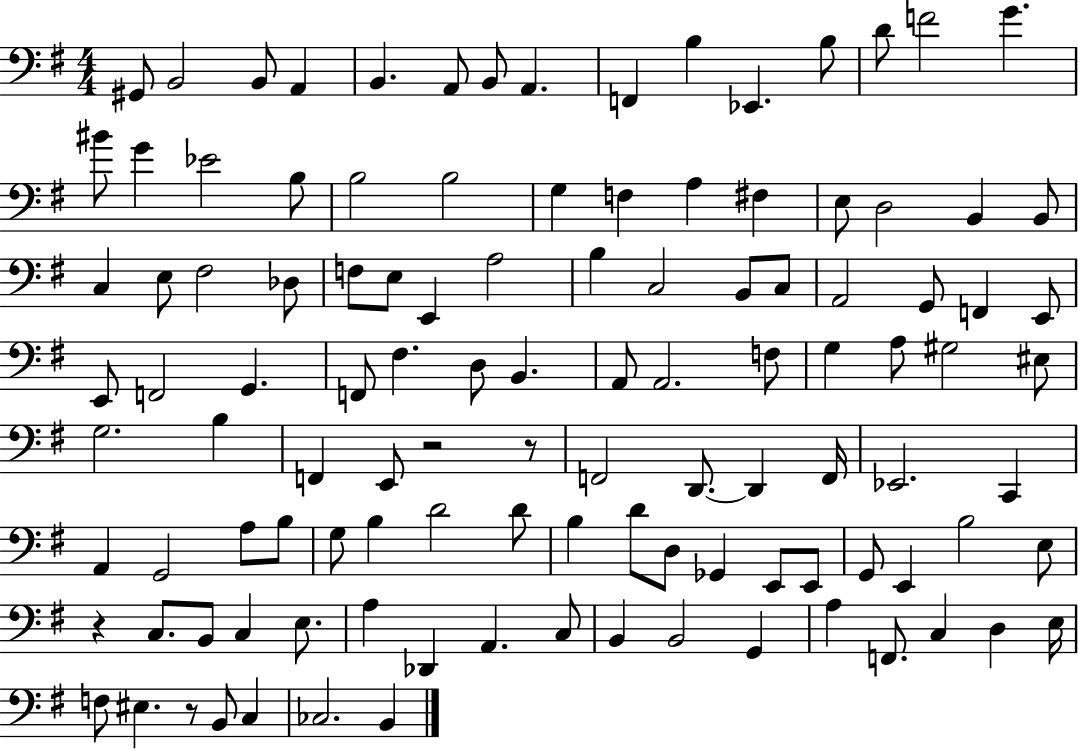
X:1
T:
M:4/4
L:1/8
K:G clef=bass
^G,, B,,4 B,, A,,2 | B,,3 A,, B,, A,,3 | =F,,2 B,2 _E,,3 B, | D =F4 G3 |
^B G2 _E4 =B, | B,4 B,4 | G,2 =F,2 A,2 ^F,2 | E, D,4 B,,2 B,, |
C,2 E, F,4 _D, | =F, E, E,,2 A,4 | B,2 C,4 B,, C, | A,,4 G,, =F,,2 E,, |
E,, =F,,4 G,,3 | =F,, ^F,3 D, B,,3 | A,, A,,6 =F, | G,2 A, ^G,4 ^E, |
G,6 B,2 | =F,,2 E,, z4 z | =F,,4 D,,3/2- D,,2 =F,,/2 | _E,,6 C,,2 |
A,,2 G,,4 A, B, | G, B,2 D4 D | B,2 D D, _G,,2 E,, E,, | G,, E,,2 B,4 E, |
z2 C,3/2 B,, C,2 E,3/2 | A,2 _D,,2 A,,3 C, | B,,2 B,,4 G,,2 | A,2 =F,,3/2 C,2 D,2 E,/2 |
=F, ^E,3 z B,, C,2 | _C,6 B,,2 |]